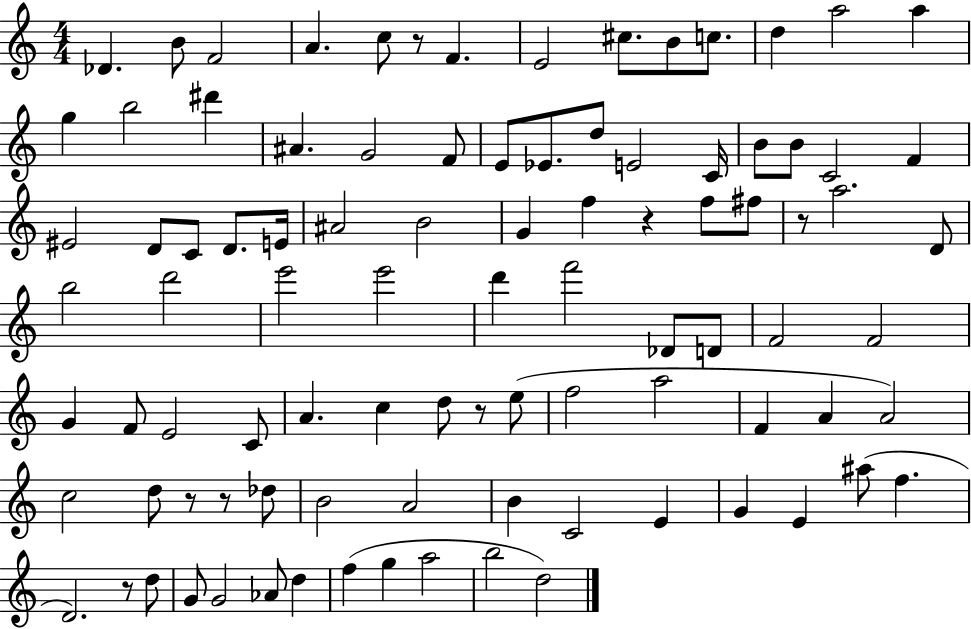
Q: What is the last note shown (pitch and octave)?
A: D5